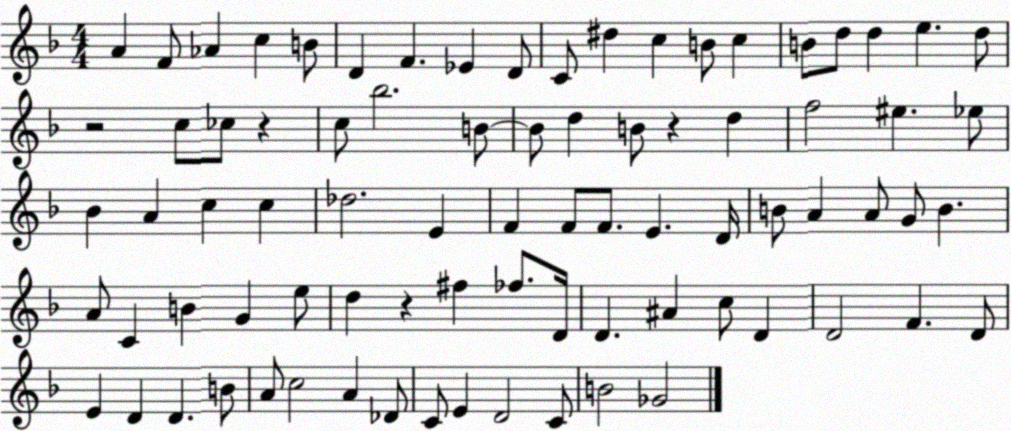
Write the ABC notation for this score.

X:1
T:
M:4/4
L:1/8
K:F
A2 F _A2 c2 =B | D2 F3 _E2 D | C ^d2 c2 =B c2 | =B d d2 e3 d |
z4 c _c z2 | c b6 =B- | =B d2 =B z2 d2 | f4 ^e3 _e |
B2 A2 c2 c2 | _d6 E2 | F2 F F3/2 E3 D/2 | =B A2 A G =B3 |
A C2 =B2 G2 e | d2 z2 ^f2 _f3/2 D/2 | D3 ^A2 c D2 | D4 F3 D |
E2 D2 D3 =B | A c4 A2 _D | C E2 D4 C | =B4 _G4 |]